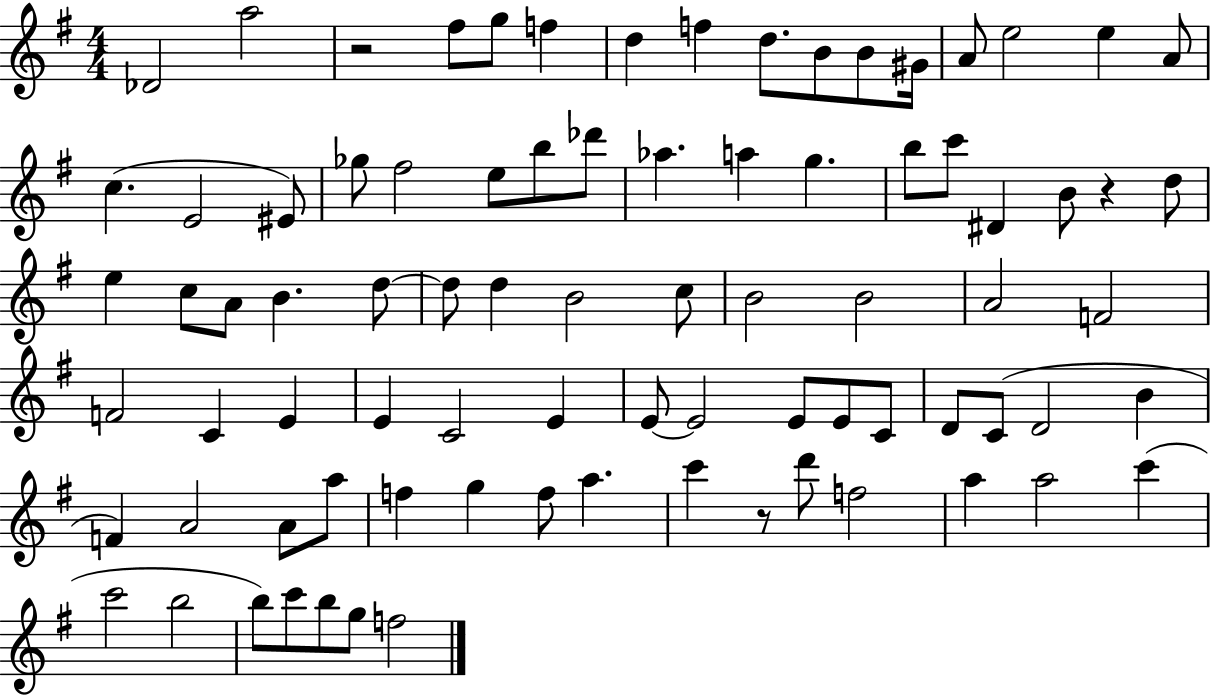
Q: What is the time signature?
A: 4/4